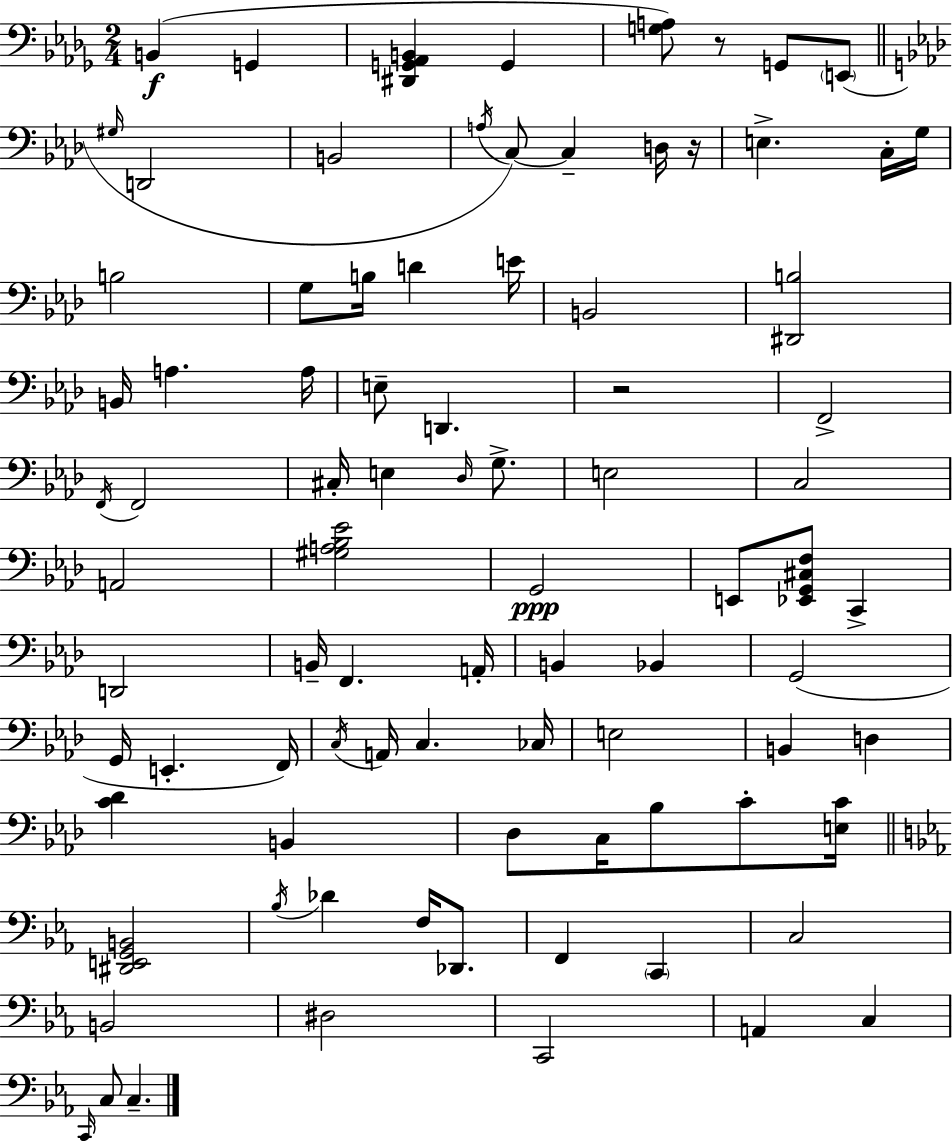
X:1
T:
M:2/4
L:1/8
K:Bbm clef=bass
(!f!=B,,2 =G,,2 | [^D,,=G,,A,,=B,,]2 =G,,2 | [=G,=A,]) z =G,, (=E,, ||
K:Fm clef=bass
{^G,/2} =D,,4 | =B,,4 | {/=A,/2} C,-) !tenuto!C,2 =D,/2 z/2 | !accent!=E,3 .C,/2 G,/2 |
=B,4 | G, =B,/2 =D2 =E/2 | =B,,4 | [^D,,=B,]4 |
=B,,/2 =A,3 =A,/2 | !tenuto!=E, =D,,3 | z4 | !accent!F,,4 |
{/F,,/2} F,,4 | .^C,/2 =E,2 {D,/2} !accent!G,3/2 | =E,4 | C,4 |
=A,,4 | [^G,=A,B,E]4 | !ppp!G,,4 | =E,, [_E,,G,,^C,F,] !accent!=C,,2 |
=D,,4 | !tenuto!=B,,/2 F,,3 .=A,,/2 | =B,,2 _B,,2 | (G,,4 |
G,,/2 .=E,,3 F,,/2) | {/C,/2} =A,,/2 C,3 _C,/2 | =E,4 | =B,,2 =D,2 |
[CD]2 =B,,2 | D, C,/2 B, .C [=E,C]/2 ||
K:Eb clef=bass
[^D,,=E,,G,,=B,,]4 | {/B,/2} _D2 F,/2 _D,,3/2 | F,,2 C,,2 | C,4 |
=B,,4 | ^D,4 | C,,4 | =A,,2 C,2 |
{C,,/2} C, !tenuto!C,3 |]